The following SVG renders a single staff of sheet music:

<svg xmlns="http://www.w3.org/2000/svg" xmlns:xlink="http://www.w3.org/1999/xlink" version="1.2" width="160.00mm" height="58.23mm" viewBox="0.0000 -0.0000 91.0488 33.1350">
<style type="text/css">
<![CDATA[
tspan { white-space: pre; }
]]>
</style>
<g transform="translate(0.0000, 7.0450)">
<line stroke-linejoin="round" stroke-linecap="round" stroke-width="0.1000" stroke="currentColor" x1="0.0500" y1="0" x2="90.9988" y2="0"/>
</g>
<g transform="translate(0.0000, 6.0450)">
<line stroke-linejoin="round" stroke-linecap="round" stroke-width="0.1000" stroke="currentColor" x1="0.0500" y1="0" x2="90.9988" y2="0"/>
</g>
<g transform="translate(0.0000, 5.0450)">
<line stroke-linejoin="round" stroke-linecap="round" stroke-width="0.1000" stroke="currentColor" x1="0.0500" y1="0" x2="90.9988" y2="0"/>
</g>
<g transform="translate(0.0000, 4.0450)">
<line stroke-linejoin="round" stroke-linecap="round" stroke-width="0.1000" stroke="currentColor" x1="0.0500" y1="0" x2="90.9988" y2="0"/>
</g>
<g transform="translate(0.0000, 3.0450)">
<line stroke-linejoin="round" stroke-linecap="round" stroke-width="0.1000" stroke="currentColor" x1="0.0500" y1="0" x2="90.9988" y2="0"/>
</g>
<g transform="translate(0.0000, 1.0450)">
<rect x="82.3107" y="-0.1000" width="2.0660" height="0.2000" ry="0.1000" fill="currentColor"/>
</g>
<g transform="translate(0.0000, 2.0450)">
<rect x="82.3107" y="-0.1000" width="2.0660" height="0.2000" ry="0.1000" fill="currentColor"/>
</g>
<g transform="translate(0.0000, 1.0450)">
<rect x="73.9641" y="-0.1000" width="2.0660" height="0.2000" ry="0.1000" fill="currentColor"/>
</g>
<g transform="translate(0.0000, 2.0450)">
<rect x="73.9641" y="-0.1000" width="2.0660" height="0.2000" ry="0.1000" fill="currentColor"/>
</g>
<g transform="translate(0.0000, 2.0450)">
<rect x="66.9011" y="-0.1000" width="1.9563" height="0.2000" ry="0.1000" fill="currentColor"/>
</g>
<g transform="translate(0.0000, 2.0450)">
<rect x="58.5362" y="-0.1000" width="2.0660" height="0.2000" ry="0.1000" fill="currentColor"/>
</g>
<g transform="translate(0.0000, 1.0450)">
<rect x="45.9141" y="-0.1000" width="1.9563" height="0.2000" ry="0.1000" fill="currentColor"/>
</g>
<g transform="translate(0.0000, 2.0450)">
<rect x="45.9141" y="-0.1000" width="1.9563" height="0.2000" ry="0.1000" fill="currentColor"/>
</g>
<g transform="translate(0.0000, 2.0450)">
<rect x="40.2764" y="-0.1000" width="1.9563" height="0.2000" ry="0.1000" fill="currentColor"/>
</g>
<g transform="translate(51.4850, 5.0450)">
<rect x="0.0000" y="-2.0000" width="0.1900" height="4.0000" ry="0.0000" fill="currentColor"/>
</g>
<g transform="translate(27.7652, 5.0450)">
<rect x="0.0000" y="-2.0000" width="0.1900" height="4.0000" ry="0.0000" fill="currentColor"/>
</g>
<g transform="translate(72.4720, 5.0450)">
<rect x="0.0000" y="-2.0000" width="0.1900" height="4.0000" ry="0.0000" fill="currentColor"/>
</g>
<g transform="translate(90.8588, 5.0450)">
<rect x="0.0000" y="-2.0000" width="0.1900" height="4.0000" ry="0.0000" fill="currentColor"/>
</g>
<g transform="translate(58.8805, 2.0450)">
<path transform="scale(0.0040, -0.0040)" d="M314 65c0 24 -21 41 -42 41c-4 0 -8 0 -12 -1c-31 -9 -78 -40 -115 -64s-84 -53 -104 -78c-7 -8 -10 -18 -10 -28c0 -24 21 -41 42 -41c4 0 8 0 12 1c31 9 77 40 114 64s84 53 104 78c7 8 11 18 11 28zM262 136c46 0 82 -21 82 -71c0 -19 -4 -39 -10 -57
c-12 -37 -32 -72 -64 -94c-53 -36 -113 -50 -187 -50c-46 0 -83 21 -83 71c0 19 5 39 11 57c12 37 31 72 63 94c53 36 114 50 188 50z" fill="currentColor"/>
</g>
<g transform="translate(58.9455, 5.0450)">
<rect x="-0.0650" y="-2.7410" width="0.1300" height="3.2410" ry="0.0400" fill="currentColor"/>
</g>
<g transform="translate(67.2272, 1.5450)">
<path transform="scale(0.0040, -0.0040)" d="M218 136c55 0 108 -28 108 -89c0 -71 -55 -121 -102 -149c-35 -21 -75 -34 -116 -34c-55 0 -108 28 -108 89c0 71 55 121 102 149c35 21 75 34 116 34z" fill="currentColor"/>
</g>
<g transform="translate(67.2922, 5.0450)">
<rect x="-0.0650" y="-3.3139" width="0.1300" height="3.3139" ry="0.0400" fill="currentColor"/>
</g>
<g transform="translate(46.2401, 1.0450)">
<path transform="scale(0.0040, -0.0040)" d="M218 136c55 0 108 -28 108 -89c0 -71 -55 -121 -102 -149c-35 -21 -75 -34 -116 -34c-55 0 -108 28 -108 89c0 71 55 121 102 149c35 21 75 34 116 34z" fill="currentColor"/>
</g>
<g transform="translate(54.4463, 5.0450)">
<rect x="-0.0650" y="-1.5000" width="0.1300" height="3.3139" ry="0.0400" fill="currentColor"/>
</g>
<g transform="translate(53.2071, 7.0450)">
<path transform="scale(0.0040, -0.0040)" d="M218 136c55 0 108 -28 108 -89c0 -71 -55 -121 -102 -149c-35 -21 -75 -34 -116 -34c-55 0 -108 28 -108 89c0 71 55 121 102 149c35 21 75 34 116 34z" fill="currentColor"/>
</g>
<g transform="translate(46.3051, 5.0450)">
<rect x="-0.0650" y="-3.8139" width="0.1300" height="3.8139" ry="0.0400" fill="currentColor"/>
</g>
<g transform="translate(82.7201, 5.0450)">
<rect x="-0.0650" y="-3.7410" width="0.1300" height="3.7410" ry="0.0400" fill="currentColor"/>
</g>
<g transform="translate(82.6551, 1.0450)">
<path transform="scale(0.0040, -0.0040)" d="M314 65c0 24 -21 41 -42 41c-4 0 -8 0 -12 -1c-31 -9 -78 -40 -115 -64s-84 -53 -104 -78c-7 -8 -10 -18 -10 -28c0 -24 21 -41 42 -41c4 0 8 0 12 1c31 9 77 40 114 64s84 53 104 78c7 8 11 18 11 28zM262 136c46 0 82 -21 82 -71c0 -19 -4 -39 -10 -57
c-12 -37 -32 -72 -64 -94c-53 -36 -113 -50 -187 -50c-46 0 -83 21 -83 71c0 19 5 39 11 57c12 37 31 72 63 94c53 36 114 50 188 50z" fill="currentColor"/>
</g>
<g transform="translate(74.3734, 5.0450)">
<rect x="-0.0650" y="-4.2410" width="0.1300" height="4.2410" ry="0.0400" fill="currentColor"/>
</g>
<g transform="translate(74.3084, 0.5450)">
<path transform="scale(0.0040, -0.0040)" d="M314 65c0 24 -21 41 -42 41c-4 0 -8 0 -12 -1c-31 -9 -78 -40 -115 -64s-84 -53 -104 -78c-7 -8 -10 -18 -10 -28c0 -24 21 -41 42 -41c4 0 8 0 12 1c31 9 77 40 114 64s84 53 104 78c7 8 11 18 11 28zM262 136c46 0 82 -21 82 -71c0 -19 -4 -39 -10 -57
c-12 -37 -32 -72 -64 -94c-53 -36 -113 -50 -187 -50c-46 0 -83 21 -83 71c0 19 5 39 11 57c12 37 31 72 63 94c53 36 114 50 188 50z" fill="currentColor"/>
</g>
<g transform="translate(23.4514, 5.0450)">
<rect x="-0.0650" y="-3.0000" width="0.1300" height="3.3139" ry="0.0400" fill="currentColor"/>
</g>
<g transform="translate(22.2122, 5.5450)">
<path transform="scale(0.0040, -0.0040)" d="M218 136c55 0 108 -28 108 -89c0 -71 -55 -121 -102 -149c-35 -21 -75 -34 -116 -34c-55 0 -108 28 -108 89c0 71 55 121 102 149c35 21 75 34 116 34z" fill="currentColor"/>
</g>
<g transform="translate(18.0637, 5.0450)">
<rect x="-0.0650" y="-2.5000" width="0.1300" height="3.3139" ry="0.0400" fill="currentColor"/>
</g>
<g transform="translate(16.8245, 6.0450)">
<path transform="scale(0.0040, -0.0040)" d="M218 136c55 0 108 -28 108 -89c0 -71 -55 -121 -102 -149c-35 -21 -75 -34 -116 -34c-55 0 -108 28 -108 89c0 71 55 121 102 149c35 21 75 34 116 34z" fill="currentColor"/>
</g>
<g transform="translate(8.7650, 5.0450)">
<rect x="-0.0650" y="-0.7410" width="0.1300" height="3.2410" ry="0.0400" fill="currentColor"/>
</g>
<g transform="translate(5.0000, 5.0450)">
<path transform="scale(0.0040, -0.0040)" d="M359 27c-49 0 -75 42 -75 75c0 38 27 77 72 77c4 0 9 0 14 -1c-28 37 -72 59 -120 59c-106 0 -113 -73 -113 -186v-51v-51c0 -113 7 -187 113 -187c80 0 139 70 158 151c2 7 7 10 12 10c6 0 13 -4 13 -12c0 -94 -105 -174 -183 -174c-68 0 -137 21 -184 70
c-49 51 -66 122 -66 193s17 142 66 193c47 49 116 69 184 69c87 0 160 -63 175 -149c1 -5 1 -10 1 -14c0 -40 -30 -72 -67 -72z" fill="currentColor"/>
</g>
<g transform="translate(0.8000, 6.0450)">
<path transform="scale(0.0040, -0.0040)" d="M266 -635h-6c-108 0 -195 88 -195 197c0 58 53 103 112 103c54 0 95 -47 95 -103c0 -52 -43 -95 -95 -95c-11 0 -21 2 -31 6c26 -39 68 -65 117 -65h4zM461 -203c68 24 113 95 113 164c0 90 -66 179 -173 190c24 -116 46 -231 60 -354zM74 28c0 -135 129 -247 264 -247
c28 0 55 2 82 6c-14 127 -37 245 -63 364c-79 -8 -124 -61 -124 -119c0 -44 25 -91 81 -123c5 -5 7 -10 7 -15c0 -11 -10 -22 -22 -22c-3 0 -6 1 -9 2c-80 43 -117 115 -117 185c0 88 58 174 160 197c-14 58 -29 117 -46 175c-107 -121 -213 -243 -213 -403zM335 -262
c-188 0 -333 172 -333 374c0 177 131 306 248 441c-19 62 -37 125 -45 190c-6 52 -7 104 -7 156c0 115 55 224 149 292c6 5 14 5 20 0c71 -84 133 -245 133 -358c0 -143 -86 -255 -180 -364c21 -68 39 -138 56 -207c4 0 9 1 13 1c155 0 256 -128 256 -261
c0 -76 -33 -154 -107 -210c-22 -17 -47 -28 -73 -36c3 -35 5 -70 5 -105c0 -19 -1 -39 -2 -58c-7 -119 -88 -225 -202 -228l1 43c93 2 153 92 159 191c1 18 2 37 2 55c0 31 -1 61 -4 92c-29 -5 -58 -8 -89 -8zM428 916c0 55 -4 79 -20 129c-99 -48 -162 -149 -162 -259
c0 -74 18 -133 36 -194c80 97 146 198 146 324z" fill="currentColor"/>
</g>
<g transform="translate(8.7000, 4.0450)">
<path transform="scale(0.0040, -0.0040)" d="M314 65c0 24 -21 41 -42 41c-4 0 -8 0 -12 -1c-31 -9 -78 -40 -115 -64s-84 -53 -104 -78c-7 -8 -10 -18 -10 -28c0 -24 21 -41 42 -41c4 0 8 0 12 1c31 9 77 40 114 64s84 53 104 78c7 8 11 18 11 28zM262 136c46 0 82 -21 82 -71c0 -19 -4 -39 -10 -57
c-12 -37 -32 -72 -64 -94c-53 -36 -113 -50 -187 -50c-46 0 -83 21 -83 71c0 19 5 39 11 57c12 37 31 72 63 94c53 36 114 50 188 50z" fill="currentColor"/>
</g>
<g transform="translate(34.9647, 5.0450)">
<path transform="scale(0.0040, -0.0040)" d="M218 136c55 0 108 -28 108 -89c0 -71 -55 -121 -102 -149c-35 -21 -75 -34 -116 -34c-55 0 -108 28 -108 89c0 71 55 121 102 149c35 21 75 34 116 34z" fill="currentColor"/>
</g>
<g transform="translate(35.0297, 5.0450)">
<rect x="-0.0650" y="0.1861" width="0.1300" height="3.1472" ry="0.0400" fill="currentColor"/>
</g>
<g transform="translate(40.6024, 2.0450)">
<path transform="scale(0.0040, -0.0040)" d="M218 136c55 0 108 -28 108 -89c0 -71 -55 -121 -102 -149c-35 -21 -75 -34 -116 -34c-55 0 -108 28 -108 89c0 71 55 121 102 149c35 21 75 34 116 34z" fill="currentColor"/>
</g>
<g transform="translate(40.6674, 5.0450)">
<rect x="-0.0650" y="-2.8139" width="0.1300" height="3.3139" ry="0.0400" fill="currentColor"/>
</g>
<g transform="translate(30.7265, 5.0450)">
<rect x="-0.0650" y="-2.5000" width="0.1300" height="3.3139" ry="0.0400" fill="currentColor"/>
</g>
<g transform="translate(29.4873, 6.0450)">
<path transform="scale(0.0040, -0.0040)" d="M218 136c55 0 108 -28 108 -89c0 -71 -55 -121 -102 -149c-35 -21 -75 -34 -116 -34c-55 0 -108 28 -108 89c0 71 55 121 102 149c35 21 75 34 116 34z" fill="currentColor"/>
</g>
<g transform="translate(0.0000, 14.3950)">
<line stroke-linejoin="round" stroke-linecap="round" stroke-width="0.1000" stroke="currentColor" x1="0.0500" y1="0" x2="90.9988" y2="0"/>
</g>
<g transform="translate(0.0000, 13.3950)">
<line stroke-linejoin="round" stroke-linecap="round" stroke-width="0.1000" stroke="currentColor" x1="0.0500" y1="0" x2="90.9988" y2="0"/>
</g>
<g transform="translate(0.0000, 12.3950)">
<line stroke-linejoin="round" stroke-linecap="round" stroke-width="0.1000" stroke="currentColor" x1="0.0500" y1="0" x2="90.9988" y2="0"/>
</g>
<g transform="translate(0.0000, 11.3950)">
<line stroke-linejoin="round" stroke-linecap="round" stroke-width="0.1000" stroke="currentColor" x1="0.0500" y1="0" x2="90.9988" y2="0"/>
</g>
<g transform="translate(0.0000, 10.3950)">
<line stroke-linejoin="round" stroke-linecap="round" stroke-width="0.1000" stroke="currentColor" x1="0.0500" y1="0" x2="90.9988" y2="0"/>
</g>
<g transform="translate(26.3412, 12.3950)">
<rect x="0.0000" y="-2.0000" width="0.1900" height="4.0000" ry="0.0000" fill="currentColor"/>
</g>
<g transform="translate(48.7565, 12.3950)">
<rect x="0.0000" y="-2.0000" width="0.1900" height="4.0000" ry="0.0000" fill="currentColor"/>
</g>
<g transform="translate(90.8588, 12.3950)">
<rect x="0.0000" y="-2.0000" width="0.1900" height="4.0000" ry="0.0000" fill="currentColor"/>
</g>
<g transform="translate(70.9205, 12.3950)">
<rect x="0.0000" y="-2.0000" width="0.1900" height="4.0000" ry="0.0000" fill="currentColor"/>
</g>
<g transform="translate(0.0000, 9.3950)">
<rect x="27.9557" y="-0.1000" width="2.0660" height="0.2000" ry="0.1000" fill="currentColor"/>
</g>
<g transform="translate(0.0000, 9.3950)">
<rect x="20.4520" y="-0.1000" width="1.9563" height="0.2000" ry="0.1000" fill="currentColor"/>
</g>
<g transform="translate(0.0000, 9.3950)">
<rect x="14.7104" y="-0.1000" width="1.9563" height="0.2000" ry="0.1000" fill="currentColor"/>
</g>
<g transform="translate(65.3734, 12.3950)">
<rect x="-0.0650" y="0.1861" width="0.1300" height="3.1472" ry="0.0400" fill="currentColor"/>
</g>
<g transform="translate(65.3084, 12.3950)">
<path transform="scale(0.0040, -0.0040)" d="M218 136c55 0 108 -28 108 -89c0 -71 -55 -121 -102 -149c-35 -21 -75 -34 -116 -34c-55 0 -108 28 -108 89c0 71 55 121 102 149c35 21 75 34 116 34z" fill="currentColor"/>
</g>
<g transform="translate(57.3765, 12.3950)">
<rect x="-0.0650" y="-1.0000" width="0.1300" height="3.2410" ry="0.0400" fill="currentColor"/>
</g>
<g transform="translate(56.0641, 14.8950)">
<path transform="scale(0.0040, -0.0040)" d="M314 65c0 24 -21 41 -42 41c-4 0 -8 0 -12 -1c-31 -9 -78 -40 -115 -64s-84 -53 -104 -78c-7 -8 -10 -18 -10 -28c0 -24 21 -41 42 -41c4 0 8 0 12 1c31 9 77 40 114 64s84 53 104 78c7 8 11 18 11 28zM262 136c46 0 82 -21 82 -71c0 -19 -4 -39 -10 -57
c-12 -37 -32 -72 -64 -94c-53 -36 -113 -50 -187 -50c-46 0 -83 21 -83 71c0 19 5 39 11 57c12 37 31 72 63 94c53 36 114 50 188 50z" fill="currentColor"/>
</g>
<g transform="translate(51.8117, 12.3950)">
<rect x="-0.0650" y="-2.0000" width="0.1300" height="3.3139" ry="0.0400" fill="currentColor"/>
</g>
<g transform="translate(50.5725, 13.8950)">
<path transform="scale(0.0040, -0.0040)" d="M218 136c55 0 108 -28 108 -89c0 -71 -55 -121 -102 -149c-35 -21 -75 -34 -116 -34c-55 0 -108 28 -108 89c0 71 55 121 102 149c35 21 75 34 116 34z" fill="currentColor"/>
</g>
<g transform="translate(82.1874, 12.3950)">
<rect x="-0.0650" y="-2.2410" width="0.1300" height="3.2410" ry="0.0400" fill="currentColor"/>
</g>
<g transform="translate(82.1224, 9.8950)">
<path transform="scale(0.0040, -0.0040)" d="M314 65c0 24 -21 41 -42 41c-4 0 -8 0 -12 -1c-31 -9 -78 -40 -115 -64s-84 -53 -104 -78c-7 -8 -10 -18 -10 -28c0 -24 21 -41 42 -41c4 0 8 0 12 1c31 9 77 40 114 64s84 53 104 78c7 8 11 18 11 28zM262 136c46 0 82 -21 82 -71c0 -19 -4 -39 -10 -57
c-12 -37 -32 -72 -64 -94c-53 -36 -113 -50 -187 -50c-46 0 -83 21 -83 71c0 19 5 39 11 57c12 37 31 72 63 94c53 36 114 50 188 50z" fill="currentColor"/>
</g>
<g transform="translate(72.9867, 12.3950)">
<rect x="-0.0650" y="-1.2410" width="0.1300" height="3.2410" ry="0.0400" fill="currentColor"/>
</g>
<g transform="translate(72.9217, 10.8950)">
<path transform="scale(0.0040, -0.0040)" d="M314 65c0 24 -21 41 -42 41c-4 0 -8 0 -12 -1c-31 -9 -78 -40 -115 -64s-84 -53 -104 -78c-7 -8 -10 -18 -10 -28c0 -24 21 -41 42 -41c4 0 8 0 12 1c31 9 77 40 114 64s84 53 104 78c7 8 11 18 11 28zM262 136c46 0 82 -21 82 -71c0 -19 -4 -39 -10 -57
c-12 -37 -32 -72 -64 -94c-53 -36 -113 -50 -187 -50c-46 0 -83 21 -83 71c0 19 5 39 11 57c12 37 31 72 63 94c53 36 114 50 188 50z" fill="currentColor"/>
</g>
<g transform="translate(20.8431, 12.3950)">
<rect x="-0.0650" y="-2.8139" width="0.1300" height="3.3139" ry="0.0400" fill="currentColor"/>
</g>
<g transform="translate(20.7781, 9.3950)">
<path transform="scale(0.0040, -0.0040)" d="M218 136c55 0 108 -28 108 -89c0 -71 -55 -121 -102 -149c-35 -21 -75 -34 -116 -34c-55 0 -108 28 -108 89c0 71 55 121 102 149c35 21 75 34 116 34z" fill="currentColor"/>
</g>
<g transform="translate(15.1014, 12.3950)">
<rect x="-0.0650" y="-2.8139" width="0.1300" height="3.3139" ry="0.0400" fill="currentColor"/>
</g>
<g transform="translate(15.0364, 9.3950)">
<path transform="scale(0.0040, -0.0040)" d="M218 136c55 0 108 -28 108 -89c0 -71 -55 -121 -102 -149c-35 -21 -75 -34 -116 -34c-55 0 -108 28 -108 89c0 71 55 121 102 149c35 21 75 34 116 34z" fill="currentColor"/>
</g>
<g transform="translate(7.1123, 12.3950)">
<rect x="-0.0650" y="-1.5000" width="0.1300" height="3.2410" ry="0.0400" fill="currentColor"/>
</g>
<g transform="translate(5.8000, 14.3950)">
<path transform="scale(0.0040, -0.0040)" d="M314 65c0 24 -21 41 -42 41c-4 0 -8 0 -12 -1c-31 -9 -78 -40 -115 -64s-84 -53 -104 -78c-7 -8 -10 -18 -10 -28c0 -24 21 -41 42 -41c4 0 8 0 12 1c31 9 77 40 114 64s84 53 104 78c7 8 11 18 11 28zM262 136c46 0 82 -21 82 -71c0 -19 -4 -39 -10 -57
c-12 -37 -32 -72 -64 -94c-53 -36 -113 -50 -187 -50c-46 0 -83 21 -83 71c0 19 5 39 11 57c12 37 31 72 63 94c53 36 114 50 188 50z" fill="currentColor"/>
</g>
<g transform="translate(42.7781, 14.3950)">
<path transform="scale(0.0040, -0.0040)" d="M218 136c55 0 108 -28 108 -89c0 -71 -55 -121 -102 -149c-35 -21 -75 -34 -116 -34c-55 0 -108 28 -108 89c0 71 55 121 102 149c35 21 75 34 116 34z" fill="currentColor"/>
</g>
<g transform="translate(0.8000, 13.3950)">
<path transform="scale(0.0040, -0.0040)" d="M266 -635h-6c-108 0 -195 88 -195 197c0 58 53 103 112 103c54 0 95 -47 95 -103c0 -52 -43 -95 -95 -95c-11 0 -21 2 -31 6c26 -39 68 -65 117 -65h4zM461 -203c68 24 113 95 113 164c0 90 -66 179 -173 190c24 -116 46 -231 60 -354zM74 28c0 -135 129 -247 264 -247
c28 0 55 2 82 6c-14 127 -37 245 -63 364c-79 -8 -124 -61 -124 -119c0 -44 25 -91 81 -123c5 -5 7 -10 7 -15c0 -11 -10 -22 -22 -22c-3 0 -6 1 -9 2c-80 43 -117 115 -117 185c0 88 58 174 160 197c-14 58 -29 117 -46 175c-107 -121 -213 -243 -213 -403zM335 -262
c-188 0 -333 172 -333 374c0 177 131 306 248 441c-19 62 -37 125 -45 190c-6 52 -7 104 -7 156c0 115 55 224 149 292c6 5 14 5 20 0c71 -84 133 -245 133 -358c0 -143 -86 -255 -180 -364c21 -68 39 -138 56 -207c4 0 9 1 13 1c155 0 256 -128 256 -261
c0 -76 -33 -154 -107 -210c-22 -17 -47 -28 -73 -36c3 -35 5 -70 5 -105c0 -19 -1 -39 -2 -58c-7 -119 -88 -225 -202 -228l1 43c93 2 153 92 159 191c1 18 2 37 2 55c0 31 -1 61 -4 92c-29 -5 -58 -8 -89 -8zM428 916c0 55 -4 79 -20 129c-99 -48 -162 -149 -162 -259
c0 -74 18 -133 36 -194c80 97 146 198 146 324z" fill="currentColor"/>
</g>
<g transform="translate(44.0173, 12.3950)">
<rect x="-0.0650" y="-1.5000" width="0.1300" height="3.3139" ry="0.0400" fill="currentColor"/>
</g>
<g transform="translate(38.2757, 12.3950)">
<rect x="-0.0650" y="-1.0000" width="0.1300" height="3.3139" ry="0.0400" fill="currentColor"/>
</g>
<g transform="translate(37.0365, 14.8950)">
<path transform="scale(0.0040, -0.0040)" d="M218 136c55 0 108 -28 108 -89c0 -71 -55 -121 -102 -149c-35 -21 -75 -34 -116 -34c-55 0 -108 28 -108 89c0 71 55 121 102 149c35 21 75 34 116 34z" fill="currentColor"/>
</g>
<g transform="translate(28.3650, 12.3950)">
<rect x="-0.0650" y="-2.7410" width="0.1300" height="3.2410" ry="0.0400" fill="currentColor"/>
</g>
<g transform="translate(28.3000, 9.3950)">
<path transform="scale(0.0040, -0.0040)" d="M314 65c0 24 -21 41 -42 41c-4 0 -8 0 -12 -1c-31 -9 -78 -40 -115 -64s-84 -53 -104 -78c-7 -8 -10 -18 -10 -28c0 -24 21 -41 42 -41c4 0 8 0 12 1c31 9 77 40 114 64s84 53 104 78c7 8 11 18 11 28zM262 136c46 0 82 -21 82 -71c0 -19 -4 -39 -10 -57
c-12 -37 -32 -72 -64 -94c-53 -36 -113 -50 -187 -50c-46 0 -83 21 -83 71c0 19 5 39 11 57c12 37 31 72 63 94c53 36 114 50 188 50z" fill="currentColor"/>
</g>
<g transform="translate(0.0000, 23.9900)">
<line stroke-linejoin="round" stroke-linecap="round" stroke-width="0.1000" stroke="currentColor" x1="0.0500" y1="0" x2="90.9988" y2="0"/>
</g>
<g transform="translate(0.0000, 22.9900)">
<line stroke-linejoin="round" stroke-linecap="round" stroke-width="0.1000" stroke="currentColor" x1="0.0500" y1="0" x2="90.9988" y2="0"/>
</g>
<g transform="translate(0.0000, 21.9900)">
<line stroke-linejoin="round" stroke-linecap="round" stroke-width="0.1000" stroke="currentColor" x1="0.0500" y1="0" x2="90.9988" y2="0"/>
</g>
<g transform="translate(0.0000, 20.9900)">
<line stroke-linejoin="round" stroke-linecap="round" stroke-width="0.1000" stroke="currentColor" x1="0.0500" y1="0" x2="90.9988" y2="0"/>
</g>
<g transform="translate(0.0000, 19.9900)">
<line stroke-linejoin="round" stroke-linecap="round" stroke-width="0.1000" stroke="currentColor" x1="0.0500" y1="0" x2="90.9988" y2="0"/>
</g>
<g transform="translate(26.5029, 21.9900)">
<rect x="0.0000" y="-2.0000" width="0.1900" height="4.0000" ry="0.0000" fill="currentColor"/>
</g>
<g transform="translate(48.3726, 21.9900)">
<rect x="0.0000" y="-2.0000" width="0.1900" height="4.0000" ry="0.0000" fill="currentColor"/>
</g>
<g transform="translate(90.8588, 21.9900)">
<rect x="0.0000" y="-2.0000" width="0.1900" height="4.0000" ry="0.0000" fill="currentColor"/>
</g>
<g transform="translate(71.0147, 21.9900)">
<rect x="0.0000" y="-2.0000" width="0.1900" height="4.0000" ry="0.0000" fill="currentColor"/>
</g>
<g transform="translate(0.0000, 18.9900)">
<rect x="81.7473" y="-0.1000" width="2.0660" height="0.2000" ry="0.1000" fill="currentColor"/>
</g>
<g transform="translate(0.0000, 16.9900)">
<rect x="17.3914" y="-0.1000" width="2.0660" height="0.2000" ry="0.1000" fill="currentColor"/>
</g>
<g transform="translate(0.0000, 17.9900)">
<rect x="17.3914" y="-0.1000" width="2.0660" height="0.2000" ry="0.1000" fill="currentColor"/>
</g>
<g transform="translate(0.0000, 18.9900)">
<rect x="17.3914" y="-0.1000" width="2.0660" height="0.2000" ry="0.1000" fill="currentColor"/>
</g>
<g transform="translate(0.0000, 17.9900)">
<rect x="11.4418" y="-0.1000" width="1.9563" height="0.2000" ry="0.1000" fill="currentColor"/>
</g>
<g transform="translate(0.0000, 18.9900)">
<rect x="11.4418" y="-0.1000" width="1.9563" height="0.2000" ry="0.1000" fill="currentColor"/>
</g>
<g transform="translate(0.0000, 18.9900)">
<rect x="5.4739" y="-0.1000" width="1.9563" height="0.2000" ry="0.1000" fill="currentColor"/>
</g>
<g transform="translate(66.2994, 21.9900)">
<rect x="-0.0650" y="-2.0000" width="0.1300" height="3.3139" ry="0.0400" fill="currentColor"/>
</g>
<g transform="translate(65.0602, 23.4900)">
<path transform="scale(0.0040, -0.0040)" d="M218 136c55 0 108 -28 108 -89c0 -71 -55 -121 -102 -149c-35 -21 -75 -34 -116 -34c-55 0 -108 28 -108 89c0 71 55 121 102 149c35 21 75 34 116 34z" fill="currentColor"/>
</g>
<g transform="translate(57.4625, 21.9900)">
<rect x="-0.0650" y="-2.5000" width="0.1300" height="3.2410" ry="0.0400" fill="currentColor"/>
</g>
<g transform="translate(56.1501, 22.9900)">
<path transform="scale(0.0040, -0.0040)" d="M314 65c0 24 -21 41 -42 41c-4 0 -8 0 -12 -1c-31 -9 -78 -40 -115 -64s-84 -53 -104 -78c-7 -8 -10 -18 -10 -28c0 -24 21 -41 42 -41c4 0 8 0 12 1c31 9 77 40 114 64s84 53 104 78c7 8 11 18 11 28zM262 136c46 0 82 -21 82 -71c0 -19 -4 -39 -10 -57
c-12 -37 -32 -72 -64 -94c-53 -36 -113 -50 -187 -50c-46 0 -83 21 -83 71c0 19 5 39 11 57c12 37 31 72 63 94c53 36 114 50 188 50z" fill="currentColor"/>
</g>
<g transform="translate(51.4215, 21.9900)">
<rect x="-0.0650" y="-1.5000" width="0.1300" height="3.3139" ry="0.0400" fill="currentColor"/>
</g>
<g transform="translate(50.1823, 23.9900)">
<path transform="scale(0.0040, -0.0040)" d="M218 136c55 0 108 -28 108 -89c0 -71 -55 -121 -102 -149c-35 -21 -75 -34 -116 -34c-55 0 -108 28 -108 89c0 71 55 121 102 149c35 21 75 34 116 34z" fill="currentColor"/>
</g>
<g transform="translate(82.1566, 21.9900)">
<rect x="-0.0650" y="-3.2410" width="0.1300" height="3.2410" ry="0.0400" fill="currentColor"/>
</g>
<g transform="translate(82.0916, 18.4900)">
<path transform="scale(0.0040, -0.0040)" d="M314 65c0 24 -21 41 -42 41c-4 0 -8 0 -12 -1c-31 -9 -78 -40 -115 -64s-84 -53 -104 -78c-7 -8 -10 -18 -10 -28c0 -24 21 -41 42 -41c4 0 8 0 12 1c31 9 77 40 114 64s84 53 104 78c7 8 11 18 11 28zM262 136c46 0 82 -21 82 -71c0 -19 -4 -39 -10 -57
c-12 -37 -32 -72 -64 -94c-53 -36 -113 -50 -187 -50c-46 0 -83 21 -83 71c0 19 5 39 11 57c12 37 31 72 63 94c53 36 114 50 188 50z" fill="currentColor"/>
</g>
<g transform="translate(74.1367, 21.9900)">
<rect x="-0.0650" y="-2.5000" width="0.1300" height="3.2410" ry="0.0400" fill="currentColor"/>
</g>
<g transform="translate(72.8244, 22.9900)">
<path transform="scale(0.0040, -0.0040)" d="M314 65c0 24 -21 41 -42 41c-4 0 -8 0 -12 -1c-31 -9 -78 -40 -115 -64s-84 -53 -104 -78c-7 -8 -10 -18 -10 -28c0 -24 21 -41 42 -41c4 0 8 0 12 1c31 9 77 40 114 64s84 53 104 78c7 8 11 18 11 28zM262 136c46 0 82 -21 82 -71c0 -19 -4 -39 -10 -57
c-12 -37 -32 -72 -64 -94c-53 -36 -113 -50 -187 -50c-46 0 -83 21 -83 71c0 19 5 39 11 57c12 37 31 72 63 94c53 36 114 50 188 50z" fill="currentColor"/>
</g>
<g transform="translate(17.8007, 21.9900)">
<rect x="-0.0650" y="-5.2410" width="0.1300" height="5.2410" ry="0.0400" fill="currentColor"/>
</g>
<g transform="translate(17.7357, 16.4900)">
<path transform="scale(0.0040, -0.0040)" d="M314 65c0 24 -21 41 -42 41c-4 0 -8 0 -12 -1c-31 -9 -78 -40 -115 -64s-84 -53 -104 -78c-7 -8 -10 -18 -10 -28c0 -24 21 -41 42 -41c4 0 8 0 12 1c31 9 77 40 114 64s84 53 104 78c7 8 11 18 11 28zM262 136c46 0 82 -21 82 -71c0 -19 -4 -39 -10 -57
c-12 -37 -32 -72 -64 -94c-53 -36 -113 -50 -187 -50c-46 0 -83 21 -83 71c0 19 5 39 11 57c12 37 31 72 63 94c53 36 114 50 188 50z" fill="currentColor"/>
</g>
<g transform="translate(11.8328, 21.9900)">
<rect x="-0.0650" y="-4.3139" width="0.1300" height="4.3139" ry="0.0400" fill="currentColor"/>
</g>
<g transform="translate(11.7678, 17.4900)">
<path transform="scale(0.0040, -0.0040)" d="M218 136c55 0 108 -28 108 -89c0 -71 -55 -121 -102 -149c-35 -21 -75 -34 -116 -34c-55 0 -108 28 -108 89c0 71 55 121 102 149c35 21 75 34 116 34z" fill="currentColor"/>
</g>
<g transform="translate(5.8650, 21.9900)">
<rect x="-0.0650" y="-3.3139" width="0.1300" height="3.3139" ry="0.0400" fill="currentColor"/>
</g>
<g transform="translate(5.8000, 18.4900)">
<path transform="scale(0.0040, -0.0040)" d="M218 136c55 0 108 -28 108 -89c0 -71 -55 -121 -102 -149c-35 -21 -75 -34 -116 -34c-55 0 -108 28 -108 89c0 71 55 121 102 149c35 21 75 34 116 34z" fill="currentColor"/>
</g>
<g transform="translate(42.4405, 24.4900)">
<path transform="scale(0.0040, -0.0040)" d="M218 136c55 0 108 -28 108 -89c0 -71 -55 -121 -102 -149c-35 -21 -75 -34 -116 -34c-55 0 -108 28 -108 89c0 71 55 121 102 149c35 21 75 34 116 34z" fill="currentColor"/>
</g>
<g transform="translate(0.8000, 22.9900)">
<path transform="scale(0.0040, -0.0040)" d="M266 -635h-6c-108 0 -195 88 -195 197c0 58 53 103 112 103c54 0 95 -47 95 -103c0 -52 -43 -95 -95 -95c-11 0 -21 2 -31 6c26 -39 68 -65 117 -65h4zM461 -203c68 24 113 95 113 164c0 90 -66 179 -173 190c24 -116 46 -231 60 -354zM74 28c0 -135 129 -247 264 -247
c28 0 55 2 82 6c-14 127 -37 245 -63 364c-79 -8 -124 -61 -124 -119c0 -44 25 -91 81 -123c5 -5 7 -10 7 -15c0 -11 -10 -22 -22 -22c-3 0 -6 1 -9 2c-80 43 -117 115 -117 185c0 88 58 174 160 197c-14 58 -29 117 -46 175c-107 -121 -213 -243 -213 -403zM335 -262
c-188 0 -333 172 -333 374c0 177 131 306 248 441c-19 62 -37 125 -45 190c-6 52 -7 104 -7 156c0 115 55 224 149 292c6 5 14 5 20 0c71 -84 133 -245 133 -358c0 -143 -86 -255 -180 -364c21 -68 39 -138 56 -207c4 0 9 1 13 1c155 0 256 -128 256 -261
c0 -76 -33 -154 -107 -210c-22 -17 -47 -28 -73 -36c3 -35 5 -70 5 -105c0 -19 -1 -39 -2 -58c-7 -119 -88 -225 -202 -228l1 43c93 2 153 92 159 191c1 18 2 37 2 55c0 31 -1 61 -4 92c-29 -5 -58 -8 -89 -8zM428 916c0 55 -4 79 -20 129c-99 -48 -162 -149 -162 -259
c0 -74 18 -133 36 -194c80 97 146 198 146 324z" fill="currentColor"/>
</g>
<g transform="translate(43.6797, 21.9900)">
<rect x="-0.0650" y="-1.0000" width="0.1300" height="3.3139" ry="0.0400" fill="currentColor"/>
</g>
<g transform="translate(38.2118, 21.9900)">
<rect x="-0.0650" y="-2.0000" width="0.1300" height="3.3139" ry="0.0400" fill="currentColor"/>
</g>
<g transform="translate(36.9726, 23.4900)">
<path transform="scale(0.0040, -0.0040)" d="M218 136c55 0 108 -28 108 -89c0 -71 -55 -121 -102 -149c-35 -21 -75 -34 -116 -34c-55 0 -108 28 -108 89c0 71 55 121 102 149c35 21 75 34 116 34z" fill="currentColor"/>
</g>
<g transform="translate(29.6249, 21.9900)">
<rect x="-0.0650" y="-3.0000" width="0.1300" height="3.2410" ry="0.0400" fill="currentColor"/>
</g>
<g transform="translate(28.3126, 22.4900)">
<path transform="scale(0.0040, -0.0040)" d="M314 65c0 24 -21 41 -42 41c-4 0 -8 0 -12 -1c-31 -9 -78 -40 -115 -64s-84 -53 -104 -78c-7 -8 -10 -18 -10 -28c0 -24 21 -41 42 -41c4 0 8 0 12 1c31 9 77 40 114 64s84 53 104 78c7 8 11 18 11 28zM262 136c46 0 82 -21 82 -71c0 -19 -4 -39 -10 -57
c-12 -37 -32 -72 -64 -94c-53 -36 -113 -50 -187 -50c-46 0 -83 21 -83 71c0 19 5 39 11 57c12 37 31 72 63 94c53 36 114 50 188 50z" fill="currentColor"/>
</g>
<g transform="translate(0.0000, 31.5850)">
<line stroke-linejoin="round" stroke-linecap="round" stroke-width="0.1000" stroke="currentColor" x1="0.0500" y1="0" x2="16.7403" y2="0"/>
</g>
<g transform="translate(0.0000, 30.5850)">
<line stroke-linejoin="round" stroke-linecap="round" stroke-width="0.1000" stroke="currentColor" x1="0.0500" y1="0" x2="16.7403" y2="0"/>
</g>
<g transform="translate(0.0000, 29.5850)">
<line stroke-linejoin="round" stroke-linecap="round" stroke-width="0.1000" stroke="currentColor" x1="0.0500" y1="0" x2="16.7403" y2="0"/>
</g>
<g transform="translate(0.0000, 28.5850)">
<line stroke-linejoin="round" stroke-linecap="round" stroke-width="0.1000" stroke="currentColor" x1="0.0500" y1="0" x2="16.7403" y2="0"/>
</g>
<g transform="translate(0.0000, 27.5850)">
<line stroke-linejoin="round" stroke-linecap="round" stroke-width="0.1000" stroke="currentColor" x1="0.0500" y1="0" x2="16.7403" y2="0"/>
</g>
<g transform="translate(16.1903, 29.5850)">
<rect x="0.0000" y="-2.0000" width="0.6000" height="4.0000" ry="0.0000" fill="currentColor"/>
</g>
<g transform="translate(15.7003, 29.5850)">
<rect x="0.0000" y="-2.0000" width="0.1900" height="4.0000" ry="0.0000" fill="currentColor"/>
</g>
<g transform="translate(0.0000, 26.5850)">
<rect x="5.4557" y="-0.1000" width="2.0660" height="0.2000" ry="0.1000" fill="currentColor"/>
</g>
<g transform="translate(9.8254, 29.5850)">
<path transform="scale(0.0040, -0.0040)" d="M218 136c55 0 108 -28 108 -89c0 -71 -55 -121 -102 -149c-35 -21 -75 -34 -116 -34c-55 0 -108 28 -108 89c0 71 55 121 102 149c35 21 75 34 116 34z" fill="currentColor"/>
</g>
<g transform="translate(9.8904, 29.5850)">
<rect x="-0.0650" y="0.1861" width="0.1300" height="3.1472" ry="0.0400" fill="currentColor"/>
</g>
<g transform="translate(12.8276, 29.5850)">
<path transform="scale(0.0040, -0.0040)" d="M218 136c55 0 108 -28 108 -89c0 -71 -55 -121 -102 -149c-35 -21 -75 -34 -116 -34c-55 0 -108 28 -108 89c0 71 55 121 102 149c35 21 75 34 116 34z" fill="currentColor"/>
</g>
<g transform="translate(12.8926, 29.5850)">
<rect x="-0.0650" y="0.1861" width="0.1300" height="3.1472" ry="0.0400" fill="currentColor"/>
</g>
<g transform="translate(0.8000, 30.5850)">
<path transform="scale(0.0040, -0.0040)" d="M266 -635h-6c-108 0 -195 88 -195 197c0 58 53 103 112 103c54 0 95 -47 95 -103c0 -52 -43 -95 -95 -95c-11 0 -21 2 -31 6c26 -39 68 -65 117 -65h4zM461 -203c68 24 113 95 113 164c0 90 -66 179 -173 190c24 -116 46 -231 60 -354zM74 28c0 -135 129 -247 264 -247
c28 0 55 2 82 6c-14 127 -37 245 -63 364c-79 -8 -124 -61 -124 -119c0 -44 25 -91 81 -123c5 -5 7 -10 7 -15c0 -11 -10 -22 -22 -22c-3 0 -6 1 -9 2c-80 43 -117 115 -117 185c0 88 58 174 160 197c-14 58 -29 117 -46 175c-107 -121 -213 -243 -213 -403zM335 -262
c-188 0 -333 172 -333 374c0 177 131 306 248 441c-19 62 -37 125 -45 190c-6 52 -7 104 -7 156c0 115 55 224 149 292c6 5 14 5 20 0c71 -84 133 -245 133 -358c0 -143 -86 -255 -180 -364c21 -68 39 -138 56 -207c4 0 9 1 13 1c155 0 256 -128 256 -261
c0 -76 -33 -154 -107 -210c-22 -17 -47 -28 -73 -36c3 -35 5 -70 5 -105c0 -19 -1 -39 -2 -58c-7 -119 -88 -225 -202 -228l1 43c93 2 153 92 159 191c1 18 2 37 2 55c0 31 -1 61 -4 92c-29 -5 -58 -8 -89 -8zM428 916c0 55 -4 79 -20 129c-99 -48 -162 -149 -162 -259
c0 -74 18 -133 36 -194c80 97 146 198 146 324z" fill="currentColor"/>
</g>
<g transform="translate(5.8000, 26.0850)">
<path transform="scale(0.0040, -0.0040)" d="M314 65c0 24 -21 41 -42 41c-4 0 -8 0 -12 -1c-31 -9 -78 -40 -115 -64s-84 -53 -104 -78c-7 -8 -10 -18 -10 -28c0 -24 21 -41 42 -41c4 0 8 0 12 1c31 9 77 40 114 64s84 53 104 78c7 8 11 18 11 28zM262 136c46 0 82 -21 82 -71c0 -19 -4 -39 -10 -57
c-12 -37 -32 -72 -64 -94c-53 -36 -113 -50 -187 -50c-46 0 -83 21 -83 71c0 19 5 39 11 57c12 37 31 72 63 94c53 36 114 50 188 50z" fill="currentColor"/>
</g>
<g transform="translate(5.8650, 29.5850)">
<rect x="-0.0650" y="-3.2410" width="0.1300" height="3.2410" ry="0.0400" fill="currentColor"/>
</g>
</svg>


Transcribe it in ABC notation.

X:1
T:
M:C
L:1/8
K:C
d4 G2 A2 | G2 B2 a2 c'2 | E2 a4 b2 | d'4 c'4 |
E4 a2 a2 | a4 D2 E2 | F2 D4 B2 | e4 g4 |
b2 d'2 f'4 | A4 F2 D2 | E2 G4 F2 | G4 b4 |
b4 B2 B2 |]